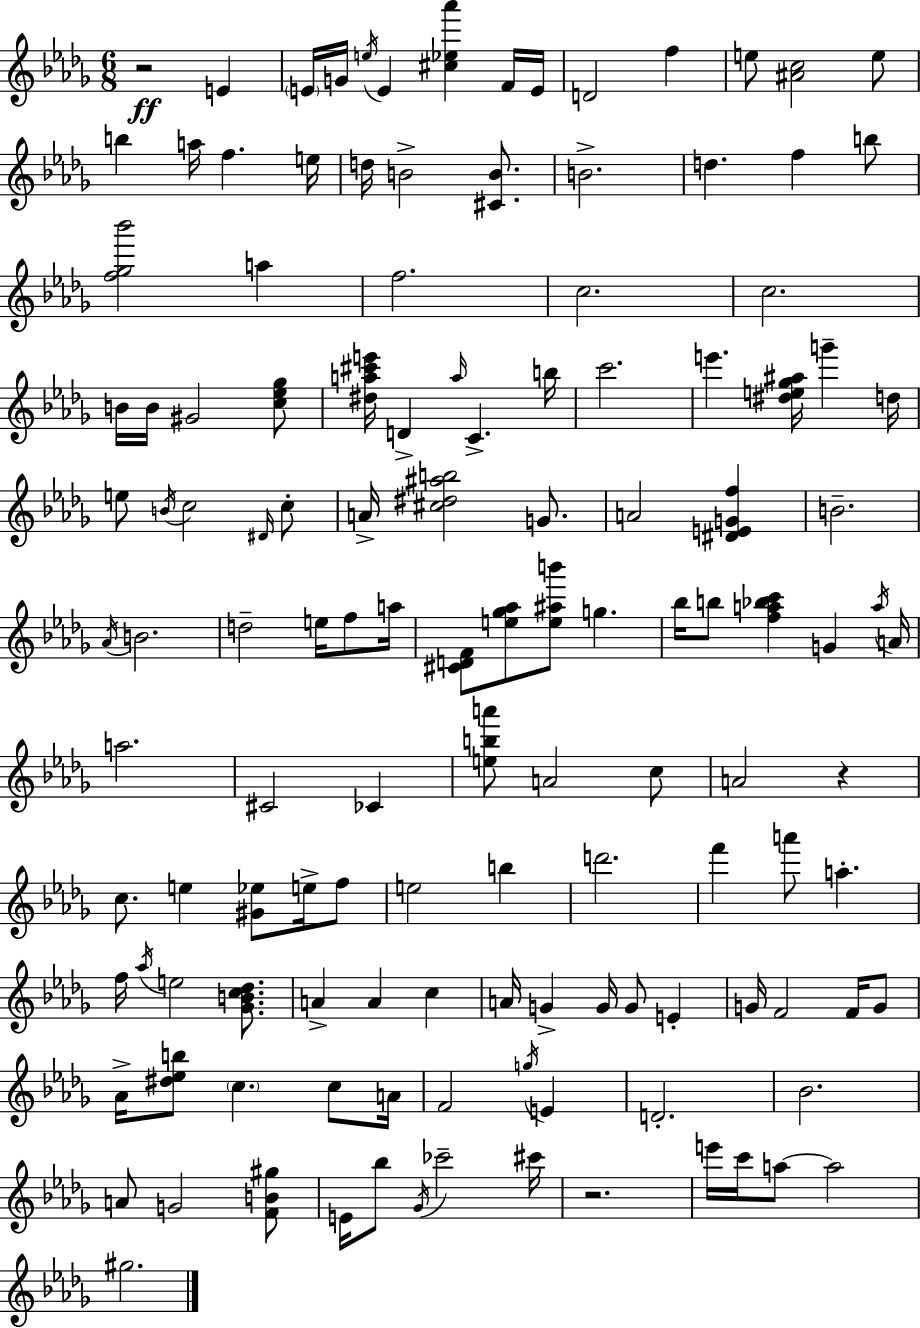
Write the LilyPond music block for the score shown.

{
  \clef treble
  \numericTimeSignature
  \time 6/8
  \key bes \minor
  r2\ff e'4 | \parenthesize e'16 g'16 \acciaccatura { e''16 } e'4 <cis'' ees'' aes'''>4 f'16 e'16 | d'2 f''4 | e''8 <ais' c''>2 e''8 | \break b''4 a''16 f''4. e''16 | d''16 b'2-> <cis' b'>8. | b'2.-> | d''4. f''4 b''8 | \break <f'' ges'' bes'''>2 a''4 | f''2. | c''2. | c''2. | \break b'16 b'16 gis'2 <c'' ees'' ges''>8 | <dis'' a'' cis''' e'''>16 d'4-> \grace { a''16 } c'4.-> b''16 | c'''2. | e'''4. <dis'' e'' ges'' ais''>16 g'''4-- d''16 | \break e''8 \acciaccatura { b'16 } c''2 \grace { dis'16 } c''8-. | a'16-> <cis'' dis'' ais'' b''>2 g'8. | a'2 <dis' e' g' f''>4 | b'2.-- | \break \acciaccatura { aes'16 } b'2. | d''2-- e''16 f''8 a''16 | <cis' d' f'>8 <e'' ges'' aes''>8 <e'' ais'' b'''>8 g''4. | bes''16 b''8 <f'' a'' bes'' c'''>4 g'4 \acciaccatura { a''16 } a'16 | \break a''2. | cis'2 ces'4 | <e'' b'' a'''>8 a'2 c''8 | a'2 r4 | \break c''8. e''4 <gis' ees''>8 e''16-> f''8 | e''2 b''4 | d'''2. | f'''4 a'''8 a''4.-. | \break f''16 \acciaccatura { aes''16 } e''2 <ges' b' c'' des''>8. | a'4-> a'4 c''4 | a'16 g'4-> g'16 g'8 e'4-. | g'16 f'2 f'16 g'8 | \break aes'16-> <dis'' ees'' b''>8 \parenthesize c''4. c''8 a'16 | f'2 \acciaccatura { g''16 } e'4 | d'2.-. | bes'2. | \break a'8 g'2 <f' b' gis''>8 | e'16 bes''8 \acciaccatura { ges'16 } ces'''2-- cis'''16 | r2. | e'''16 c'''16 a''8~ a''2 | \break gis''2. | \bar "|."
}